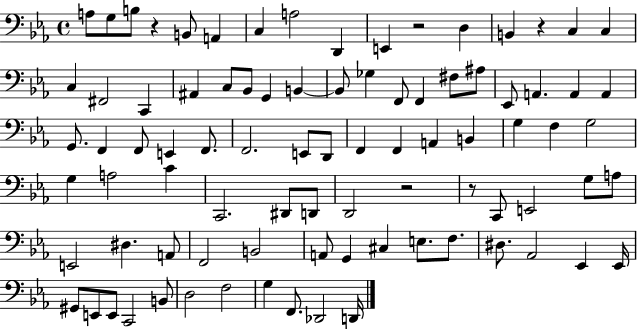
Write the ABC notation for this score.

X:1
T:
M:C
L:1/8
K:Eb clef=bass
=A, G, =B, z2 =B,, =A,,2 | C,2 =A,4 D,,2 | =E,,2 z4 D,2 | =B,,2 z2 C,2 C,2 |
C,2 ^F,,4 C,,2 | ^A,,2 C, B,, G,,2 =B,,2- | =B,, _G,2 F,, F,,2 ^F, ^A, | E,, =A,,3 =A,,2 =A,,2 |
G,,3/2 F,,2 F,, =E,,2 F,,3/2 | F,,6 =E,, D,, | F,,2 F,,2 =A,,2 =B,,2 | G,2 F,2 G,4 |
G,2 =A,4 C2 | C,,6 ^D,, =D,, | D,,4 z4 | z C,, =E,,4 G, =A, |
=E,,4 ^D,3 =A,, | F,,4 =B,,4 | =A,, G,,2 ^C,2 =E,3/2 F,3/2 | ^D,3/2 A,,4 E,,2 E,,/2 |
^G,, =E,, =E,, C,,4 =B,, | D,4 F,4 | G,2 F,,3/2 _D,,4 =D,,/2 |]